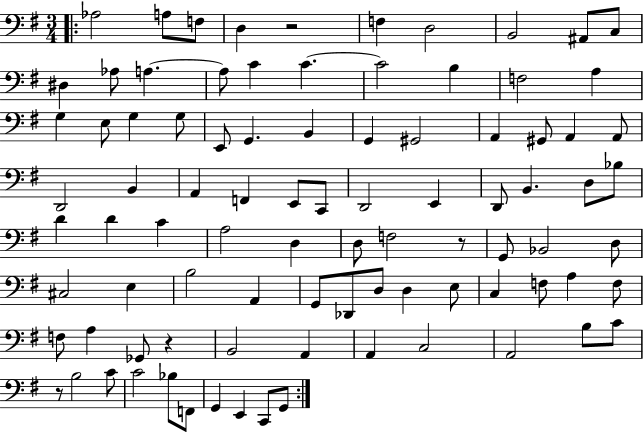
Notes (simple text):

Ab3/h A3/e F3/e D3/q R/h F3/q D3/h B2/h A#2/e C3/e D#3/q Ab3/e A3/q. A3/e C4/q C4/q. C4/h B3/q F3/h A3/q G3/q E3/e G3/q G3/e E2/e G2/q. B2/q G2/q G#2/h A2/q G#2/e A2/q A2/e D2/h B2/q A2/q F2/q E2/e C2/e D2/h E2/q D2/e B2/q. D3/e Bb3/e D4/q D4/q C4/q A3/h D3/q D3/e F3/h R/e G2/e Bb2/h D3/e C#3/h E3/q B3/h A2/q G2/e Db2/e D3/e D3/q E3/e C3/q F3/e A3/q F3/e F3/e A3/q Gb2/e R/q B2/h A2/q A2/q C3/h A2/h B3/e C4/e R/e B3/h C4/e C4/h Bb3/e F2/e G2/q E2/q C2/e G2/e